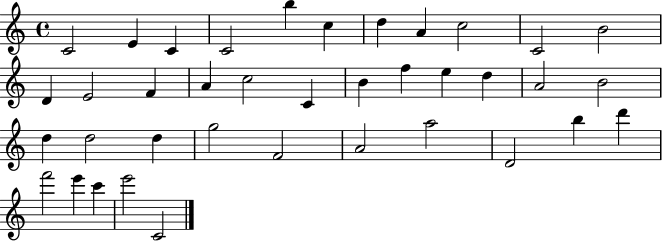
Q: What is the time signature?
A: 4/4